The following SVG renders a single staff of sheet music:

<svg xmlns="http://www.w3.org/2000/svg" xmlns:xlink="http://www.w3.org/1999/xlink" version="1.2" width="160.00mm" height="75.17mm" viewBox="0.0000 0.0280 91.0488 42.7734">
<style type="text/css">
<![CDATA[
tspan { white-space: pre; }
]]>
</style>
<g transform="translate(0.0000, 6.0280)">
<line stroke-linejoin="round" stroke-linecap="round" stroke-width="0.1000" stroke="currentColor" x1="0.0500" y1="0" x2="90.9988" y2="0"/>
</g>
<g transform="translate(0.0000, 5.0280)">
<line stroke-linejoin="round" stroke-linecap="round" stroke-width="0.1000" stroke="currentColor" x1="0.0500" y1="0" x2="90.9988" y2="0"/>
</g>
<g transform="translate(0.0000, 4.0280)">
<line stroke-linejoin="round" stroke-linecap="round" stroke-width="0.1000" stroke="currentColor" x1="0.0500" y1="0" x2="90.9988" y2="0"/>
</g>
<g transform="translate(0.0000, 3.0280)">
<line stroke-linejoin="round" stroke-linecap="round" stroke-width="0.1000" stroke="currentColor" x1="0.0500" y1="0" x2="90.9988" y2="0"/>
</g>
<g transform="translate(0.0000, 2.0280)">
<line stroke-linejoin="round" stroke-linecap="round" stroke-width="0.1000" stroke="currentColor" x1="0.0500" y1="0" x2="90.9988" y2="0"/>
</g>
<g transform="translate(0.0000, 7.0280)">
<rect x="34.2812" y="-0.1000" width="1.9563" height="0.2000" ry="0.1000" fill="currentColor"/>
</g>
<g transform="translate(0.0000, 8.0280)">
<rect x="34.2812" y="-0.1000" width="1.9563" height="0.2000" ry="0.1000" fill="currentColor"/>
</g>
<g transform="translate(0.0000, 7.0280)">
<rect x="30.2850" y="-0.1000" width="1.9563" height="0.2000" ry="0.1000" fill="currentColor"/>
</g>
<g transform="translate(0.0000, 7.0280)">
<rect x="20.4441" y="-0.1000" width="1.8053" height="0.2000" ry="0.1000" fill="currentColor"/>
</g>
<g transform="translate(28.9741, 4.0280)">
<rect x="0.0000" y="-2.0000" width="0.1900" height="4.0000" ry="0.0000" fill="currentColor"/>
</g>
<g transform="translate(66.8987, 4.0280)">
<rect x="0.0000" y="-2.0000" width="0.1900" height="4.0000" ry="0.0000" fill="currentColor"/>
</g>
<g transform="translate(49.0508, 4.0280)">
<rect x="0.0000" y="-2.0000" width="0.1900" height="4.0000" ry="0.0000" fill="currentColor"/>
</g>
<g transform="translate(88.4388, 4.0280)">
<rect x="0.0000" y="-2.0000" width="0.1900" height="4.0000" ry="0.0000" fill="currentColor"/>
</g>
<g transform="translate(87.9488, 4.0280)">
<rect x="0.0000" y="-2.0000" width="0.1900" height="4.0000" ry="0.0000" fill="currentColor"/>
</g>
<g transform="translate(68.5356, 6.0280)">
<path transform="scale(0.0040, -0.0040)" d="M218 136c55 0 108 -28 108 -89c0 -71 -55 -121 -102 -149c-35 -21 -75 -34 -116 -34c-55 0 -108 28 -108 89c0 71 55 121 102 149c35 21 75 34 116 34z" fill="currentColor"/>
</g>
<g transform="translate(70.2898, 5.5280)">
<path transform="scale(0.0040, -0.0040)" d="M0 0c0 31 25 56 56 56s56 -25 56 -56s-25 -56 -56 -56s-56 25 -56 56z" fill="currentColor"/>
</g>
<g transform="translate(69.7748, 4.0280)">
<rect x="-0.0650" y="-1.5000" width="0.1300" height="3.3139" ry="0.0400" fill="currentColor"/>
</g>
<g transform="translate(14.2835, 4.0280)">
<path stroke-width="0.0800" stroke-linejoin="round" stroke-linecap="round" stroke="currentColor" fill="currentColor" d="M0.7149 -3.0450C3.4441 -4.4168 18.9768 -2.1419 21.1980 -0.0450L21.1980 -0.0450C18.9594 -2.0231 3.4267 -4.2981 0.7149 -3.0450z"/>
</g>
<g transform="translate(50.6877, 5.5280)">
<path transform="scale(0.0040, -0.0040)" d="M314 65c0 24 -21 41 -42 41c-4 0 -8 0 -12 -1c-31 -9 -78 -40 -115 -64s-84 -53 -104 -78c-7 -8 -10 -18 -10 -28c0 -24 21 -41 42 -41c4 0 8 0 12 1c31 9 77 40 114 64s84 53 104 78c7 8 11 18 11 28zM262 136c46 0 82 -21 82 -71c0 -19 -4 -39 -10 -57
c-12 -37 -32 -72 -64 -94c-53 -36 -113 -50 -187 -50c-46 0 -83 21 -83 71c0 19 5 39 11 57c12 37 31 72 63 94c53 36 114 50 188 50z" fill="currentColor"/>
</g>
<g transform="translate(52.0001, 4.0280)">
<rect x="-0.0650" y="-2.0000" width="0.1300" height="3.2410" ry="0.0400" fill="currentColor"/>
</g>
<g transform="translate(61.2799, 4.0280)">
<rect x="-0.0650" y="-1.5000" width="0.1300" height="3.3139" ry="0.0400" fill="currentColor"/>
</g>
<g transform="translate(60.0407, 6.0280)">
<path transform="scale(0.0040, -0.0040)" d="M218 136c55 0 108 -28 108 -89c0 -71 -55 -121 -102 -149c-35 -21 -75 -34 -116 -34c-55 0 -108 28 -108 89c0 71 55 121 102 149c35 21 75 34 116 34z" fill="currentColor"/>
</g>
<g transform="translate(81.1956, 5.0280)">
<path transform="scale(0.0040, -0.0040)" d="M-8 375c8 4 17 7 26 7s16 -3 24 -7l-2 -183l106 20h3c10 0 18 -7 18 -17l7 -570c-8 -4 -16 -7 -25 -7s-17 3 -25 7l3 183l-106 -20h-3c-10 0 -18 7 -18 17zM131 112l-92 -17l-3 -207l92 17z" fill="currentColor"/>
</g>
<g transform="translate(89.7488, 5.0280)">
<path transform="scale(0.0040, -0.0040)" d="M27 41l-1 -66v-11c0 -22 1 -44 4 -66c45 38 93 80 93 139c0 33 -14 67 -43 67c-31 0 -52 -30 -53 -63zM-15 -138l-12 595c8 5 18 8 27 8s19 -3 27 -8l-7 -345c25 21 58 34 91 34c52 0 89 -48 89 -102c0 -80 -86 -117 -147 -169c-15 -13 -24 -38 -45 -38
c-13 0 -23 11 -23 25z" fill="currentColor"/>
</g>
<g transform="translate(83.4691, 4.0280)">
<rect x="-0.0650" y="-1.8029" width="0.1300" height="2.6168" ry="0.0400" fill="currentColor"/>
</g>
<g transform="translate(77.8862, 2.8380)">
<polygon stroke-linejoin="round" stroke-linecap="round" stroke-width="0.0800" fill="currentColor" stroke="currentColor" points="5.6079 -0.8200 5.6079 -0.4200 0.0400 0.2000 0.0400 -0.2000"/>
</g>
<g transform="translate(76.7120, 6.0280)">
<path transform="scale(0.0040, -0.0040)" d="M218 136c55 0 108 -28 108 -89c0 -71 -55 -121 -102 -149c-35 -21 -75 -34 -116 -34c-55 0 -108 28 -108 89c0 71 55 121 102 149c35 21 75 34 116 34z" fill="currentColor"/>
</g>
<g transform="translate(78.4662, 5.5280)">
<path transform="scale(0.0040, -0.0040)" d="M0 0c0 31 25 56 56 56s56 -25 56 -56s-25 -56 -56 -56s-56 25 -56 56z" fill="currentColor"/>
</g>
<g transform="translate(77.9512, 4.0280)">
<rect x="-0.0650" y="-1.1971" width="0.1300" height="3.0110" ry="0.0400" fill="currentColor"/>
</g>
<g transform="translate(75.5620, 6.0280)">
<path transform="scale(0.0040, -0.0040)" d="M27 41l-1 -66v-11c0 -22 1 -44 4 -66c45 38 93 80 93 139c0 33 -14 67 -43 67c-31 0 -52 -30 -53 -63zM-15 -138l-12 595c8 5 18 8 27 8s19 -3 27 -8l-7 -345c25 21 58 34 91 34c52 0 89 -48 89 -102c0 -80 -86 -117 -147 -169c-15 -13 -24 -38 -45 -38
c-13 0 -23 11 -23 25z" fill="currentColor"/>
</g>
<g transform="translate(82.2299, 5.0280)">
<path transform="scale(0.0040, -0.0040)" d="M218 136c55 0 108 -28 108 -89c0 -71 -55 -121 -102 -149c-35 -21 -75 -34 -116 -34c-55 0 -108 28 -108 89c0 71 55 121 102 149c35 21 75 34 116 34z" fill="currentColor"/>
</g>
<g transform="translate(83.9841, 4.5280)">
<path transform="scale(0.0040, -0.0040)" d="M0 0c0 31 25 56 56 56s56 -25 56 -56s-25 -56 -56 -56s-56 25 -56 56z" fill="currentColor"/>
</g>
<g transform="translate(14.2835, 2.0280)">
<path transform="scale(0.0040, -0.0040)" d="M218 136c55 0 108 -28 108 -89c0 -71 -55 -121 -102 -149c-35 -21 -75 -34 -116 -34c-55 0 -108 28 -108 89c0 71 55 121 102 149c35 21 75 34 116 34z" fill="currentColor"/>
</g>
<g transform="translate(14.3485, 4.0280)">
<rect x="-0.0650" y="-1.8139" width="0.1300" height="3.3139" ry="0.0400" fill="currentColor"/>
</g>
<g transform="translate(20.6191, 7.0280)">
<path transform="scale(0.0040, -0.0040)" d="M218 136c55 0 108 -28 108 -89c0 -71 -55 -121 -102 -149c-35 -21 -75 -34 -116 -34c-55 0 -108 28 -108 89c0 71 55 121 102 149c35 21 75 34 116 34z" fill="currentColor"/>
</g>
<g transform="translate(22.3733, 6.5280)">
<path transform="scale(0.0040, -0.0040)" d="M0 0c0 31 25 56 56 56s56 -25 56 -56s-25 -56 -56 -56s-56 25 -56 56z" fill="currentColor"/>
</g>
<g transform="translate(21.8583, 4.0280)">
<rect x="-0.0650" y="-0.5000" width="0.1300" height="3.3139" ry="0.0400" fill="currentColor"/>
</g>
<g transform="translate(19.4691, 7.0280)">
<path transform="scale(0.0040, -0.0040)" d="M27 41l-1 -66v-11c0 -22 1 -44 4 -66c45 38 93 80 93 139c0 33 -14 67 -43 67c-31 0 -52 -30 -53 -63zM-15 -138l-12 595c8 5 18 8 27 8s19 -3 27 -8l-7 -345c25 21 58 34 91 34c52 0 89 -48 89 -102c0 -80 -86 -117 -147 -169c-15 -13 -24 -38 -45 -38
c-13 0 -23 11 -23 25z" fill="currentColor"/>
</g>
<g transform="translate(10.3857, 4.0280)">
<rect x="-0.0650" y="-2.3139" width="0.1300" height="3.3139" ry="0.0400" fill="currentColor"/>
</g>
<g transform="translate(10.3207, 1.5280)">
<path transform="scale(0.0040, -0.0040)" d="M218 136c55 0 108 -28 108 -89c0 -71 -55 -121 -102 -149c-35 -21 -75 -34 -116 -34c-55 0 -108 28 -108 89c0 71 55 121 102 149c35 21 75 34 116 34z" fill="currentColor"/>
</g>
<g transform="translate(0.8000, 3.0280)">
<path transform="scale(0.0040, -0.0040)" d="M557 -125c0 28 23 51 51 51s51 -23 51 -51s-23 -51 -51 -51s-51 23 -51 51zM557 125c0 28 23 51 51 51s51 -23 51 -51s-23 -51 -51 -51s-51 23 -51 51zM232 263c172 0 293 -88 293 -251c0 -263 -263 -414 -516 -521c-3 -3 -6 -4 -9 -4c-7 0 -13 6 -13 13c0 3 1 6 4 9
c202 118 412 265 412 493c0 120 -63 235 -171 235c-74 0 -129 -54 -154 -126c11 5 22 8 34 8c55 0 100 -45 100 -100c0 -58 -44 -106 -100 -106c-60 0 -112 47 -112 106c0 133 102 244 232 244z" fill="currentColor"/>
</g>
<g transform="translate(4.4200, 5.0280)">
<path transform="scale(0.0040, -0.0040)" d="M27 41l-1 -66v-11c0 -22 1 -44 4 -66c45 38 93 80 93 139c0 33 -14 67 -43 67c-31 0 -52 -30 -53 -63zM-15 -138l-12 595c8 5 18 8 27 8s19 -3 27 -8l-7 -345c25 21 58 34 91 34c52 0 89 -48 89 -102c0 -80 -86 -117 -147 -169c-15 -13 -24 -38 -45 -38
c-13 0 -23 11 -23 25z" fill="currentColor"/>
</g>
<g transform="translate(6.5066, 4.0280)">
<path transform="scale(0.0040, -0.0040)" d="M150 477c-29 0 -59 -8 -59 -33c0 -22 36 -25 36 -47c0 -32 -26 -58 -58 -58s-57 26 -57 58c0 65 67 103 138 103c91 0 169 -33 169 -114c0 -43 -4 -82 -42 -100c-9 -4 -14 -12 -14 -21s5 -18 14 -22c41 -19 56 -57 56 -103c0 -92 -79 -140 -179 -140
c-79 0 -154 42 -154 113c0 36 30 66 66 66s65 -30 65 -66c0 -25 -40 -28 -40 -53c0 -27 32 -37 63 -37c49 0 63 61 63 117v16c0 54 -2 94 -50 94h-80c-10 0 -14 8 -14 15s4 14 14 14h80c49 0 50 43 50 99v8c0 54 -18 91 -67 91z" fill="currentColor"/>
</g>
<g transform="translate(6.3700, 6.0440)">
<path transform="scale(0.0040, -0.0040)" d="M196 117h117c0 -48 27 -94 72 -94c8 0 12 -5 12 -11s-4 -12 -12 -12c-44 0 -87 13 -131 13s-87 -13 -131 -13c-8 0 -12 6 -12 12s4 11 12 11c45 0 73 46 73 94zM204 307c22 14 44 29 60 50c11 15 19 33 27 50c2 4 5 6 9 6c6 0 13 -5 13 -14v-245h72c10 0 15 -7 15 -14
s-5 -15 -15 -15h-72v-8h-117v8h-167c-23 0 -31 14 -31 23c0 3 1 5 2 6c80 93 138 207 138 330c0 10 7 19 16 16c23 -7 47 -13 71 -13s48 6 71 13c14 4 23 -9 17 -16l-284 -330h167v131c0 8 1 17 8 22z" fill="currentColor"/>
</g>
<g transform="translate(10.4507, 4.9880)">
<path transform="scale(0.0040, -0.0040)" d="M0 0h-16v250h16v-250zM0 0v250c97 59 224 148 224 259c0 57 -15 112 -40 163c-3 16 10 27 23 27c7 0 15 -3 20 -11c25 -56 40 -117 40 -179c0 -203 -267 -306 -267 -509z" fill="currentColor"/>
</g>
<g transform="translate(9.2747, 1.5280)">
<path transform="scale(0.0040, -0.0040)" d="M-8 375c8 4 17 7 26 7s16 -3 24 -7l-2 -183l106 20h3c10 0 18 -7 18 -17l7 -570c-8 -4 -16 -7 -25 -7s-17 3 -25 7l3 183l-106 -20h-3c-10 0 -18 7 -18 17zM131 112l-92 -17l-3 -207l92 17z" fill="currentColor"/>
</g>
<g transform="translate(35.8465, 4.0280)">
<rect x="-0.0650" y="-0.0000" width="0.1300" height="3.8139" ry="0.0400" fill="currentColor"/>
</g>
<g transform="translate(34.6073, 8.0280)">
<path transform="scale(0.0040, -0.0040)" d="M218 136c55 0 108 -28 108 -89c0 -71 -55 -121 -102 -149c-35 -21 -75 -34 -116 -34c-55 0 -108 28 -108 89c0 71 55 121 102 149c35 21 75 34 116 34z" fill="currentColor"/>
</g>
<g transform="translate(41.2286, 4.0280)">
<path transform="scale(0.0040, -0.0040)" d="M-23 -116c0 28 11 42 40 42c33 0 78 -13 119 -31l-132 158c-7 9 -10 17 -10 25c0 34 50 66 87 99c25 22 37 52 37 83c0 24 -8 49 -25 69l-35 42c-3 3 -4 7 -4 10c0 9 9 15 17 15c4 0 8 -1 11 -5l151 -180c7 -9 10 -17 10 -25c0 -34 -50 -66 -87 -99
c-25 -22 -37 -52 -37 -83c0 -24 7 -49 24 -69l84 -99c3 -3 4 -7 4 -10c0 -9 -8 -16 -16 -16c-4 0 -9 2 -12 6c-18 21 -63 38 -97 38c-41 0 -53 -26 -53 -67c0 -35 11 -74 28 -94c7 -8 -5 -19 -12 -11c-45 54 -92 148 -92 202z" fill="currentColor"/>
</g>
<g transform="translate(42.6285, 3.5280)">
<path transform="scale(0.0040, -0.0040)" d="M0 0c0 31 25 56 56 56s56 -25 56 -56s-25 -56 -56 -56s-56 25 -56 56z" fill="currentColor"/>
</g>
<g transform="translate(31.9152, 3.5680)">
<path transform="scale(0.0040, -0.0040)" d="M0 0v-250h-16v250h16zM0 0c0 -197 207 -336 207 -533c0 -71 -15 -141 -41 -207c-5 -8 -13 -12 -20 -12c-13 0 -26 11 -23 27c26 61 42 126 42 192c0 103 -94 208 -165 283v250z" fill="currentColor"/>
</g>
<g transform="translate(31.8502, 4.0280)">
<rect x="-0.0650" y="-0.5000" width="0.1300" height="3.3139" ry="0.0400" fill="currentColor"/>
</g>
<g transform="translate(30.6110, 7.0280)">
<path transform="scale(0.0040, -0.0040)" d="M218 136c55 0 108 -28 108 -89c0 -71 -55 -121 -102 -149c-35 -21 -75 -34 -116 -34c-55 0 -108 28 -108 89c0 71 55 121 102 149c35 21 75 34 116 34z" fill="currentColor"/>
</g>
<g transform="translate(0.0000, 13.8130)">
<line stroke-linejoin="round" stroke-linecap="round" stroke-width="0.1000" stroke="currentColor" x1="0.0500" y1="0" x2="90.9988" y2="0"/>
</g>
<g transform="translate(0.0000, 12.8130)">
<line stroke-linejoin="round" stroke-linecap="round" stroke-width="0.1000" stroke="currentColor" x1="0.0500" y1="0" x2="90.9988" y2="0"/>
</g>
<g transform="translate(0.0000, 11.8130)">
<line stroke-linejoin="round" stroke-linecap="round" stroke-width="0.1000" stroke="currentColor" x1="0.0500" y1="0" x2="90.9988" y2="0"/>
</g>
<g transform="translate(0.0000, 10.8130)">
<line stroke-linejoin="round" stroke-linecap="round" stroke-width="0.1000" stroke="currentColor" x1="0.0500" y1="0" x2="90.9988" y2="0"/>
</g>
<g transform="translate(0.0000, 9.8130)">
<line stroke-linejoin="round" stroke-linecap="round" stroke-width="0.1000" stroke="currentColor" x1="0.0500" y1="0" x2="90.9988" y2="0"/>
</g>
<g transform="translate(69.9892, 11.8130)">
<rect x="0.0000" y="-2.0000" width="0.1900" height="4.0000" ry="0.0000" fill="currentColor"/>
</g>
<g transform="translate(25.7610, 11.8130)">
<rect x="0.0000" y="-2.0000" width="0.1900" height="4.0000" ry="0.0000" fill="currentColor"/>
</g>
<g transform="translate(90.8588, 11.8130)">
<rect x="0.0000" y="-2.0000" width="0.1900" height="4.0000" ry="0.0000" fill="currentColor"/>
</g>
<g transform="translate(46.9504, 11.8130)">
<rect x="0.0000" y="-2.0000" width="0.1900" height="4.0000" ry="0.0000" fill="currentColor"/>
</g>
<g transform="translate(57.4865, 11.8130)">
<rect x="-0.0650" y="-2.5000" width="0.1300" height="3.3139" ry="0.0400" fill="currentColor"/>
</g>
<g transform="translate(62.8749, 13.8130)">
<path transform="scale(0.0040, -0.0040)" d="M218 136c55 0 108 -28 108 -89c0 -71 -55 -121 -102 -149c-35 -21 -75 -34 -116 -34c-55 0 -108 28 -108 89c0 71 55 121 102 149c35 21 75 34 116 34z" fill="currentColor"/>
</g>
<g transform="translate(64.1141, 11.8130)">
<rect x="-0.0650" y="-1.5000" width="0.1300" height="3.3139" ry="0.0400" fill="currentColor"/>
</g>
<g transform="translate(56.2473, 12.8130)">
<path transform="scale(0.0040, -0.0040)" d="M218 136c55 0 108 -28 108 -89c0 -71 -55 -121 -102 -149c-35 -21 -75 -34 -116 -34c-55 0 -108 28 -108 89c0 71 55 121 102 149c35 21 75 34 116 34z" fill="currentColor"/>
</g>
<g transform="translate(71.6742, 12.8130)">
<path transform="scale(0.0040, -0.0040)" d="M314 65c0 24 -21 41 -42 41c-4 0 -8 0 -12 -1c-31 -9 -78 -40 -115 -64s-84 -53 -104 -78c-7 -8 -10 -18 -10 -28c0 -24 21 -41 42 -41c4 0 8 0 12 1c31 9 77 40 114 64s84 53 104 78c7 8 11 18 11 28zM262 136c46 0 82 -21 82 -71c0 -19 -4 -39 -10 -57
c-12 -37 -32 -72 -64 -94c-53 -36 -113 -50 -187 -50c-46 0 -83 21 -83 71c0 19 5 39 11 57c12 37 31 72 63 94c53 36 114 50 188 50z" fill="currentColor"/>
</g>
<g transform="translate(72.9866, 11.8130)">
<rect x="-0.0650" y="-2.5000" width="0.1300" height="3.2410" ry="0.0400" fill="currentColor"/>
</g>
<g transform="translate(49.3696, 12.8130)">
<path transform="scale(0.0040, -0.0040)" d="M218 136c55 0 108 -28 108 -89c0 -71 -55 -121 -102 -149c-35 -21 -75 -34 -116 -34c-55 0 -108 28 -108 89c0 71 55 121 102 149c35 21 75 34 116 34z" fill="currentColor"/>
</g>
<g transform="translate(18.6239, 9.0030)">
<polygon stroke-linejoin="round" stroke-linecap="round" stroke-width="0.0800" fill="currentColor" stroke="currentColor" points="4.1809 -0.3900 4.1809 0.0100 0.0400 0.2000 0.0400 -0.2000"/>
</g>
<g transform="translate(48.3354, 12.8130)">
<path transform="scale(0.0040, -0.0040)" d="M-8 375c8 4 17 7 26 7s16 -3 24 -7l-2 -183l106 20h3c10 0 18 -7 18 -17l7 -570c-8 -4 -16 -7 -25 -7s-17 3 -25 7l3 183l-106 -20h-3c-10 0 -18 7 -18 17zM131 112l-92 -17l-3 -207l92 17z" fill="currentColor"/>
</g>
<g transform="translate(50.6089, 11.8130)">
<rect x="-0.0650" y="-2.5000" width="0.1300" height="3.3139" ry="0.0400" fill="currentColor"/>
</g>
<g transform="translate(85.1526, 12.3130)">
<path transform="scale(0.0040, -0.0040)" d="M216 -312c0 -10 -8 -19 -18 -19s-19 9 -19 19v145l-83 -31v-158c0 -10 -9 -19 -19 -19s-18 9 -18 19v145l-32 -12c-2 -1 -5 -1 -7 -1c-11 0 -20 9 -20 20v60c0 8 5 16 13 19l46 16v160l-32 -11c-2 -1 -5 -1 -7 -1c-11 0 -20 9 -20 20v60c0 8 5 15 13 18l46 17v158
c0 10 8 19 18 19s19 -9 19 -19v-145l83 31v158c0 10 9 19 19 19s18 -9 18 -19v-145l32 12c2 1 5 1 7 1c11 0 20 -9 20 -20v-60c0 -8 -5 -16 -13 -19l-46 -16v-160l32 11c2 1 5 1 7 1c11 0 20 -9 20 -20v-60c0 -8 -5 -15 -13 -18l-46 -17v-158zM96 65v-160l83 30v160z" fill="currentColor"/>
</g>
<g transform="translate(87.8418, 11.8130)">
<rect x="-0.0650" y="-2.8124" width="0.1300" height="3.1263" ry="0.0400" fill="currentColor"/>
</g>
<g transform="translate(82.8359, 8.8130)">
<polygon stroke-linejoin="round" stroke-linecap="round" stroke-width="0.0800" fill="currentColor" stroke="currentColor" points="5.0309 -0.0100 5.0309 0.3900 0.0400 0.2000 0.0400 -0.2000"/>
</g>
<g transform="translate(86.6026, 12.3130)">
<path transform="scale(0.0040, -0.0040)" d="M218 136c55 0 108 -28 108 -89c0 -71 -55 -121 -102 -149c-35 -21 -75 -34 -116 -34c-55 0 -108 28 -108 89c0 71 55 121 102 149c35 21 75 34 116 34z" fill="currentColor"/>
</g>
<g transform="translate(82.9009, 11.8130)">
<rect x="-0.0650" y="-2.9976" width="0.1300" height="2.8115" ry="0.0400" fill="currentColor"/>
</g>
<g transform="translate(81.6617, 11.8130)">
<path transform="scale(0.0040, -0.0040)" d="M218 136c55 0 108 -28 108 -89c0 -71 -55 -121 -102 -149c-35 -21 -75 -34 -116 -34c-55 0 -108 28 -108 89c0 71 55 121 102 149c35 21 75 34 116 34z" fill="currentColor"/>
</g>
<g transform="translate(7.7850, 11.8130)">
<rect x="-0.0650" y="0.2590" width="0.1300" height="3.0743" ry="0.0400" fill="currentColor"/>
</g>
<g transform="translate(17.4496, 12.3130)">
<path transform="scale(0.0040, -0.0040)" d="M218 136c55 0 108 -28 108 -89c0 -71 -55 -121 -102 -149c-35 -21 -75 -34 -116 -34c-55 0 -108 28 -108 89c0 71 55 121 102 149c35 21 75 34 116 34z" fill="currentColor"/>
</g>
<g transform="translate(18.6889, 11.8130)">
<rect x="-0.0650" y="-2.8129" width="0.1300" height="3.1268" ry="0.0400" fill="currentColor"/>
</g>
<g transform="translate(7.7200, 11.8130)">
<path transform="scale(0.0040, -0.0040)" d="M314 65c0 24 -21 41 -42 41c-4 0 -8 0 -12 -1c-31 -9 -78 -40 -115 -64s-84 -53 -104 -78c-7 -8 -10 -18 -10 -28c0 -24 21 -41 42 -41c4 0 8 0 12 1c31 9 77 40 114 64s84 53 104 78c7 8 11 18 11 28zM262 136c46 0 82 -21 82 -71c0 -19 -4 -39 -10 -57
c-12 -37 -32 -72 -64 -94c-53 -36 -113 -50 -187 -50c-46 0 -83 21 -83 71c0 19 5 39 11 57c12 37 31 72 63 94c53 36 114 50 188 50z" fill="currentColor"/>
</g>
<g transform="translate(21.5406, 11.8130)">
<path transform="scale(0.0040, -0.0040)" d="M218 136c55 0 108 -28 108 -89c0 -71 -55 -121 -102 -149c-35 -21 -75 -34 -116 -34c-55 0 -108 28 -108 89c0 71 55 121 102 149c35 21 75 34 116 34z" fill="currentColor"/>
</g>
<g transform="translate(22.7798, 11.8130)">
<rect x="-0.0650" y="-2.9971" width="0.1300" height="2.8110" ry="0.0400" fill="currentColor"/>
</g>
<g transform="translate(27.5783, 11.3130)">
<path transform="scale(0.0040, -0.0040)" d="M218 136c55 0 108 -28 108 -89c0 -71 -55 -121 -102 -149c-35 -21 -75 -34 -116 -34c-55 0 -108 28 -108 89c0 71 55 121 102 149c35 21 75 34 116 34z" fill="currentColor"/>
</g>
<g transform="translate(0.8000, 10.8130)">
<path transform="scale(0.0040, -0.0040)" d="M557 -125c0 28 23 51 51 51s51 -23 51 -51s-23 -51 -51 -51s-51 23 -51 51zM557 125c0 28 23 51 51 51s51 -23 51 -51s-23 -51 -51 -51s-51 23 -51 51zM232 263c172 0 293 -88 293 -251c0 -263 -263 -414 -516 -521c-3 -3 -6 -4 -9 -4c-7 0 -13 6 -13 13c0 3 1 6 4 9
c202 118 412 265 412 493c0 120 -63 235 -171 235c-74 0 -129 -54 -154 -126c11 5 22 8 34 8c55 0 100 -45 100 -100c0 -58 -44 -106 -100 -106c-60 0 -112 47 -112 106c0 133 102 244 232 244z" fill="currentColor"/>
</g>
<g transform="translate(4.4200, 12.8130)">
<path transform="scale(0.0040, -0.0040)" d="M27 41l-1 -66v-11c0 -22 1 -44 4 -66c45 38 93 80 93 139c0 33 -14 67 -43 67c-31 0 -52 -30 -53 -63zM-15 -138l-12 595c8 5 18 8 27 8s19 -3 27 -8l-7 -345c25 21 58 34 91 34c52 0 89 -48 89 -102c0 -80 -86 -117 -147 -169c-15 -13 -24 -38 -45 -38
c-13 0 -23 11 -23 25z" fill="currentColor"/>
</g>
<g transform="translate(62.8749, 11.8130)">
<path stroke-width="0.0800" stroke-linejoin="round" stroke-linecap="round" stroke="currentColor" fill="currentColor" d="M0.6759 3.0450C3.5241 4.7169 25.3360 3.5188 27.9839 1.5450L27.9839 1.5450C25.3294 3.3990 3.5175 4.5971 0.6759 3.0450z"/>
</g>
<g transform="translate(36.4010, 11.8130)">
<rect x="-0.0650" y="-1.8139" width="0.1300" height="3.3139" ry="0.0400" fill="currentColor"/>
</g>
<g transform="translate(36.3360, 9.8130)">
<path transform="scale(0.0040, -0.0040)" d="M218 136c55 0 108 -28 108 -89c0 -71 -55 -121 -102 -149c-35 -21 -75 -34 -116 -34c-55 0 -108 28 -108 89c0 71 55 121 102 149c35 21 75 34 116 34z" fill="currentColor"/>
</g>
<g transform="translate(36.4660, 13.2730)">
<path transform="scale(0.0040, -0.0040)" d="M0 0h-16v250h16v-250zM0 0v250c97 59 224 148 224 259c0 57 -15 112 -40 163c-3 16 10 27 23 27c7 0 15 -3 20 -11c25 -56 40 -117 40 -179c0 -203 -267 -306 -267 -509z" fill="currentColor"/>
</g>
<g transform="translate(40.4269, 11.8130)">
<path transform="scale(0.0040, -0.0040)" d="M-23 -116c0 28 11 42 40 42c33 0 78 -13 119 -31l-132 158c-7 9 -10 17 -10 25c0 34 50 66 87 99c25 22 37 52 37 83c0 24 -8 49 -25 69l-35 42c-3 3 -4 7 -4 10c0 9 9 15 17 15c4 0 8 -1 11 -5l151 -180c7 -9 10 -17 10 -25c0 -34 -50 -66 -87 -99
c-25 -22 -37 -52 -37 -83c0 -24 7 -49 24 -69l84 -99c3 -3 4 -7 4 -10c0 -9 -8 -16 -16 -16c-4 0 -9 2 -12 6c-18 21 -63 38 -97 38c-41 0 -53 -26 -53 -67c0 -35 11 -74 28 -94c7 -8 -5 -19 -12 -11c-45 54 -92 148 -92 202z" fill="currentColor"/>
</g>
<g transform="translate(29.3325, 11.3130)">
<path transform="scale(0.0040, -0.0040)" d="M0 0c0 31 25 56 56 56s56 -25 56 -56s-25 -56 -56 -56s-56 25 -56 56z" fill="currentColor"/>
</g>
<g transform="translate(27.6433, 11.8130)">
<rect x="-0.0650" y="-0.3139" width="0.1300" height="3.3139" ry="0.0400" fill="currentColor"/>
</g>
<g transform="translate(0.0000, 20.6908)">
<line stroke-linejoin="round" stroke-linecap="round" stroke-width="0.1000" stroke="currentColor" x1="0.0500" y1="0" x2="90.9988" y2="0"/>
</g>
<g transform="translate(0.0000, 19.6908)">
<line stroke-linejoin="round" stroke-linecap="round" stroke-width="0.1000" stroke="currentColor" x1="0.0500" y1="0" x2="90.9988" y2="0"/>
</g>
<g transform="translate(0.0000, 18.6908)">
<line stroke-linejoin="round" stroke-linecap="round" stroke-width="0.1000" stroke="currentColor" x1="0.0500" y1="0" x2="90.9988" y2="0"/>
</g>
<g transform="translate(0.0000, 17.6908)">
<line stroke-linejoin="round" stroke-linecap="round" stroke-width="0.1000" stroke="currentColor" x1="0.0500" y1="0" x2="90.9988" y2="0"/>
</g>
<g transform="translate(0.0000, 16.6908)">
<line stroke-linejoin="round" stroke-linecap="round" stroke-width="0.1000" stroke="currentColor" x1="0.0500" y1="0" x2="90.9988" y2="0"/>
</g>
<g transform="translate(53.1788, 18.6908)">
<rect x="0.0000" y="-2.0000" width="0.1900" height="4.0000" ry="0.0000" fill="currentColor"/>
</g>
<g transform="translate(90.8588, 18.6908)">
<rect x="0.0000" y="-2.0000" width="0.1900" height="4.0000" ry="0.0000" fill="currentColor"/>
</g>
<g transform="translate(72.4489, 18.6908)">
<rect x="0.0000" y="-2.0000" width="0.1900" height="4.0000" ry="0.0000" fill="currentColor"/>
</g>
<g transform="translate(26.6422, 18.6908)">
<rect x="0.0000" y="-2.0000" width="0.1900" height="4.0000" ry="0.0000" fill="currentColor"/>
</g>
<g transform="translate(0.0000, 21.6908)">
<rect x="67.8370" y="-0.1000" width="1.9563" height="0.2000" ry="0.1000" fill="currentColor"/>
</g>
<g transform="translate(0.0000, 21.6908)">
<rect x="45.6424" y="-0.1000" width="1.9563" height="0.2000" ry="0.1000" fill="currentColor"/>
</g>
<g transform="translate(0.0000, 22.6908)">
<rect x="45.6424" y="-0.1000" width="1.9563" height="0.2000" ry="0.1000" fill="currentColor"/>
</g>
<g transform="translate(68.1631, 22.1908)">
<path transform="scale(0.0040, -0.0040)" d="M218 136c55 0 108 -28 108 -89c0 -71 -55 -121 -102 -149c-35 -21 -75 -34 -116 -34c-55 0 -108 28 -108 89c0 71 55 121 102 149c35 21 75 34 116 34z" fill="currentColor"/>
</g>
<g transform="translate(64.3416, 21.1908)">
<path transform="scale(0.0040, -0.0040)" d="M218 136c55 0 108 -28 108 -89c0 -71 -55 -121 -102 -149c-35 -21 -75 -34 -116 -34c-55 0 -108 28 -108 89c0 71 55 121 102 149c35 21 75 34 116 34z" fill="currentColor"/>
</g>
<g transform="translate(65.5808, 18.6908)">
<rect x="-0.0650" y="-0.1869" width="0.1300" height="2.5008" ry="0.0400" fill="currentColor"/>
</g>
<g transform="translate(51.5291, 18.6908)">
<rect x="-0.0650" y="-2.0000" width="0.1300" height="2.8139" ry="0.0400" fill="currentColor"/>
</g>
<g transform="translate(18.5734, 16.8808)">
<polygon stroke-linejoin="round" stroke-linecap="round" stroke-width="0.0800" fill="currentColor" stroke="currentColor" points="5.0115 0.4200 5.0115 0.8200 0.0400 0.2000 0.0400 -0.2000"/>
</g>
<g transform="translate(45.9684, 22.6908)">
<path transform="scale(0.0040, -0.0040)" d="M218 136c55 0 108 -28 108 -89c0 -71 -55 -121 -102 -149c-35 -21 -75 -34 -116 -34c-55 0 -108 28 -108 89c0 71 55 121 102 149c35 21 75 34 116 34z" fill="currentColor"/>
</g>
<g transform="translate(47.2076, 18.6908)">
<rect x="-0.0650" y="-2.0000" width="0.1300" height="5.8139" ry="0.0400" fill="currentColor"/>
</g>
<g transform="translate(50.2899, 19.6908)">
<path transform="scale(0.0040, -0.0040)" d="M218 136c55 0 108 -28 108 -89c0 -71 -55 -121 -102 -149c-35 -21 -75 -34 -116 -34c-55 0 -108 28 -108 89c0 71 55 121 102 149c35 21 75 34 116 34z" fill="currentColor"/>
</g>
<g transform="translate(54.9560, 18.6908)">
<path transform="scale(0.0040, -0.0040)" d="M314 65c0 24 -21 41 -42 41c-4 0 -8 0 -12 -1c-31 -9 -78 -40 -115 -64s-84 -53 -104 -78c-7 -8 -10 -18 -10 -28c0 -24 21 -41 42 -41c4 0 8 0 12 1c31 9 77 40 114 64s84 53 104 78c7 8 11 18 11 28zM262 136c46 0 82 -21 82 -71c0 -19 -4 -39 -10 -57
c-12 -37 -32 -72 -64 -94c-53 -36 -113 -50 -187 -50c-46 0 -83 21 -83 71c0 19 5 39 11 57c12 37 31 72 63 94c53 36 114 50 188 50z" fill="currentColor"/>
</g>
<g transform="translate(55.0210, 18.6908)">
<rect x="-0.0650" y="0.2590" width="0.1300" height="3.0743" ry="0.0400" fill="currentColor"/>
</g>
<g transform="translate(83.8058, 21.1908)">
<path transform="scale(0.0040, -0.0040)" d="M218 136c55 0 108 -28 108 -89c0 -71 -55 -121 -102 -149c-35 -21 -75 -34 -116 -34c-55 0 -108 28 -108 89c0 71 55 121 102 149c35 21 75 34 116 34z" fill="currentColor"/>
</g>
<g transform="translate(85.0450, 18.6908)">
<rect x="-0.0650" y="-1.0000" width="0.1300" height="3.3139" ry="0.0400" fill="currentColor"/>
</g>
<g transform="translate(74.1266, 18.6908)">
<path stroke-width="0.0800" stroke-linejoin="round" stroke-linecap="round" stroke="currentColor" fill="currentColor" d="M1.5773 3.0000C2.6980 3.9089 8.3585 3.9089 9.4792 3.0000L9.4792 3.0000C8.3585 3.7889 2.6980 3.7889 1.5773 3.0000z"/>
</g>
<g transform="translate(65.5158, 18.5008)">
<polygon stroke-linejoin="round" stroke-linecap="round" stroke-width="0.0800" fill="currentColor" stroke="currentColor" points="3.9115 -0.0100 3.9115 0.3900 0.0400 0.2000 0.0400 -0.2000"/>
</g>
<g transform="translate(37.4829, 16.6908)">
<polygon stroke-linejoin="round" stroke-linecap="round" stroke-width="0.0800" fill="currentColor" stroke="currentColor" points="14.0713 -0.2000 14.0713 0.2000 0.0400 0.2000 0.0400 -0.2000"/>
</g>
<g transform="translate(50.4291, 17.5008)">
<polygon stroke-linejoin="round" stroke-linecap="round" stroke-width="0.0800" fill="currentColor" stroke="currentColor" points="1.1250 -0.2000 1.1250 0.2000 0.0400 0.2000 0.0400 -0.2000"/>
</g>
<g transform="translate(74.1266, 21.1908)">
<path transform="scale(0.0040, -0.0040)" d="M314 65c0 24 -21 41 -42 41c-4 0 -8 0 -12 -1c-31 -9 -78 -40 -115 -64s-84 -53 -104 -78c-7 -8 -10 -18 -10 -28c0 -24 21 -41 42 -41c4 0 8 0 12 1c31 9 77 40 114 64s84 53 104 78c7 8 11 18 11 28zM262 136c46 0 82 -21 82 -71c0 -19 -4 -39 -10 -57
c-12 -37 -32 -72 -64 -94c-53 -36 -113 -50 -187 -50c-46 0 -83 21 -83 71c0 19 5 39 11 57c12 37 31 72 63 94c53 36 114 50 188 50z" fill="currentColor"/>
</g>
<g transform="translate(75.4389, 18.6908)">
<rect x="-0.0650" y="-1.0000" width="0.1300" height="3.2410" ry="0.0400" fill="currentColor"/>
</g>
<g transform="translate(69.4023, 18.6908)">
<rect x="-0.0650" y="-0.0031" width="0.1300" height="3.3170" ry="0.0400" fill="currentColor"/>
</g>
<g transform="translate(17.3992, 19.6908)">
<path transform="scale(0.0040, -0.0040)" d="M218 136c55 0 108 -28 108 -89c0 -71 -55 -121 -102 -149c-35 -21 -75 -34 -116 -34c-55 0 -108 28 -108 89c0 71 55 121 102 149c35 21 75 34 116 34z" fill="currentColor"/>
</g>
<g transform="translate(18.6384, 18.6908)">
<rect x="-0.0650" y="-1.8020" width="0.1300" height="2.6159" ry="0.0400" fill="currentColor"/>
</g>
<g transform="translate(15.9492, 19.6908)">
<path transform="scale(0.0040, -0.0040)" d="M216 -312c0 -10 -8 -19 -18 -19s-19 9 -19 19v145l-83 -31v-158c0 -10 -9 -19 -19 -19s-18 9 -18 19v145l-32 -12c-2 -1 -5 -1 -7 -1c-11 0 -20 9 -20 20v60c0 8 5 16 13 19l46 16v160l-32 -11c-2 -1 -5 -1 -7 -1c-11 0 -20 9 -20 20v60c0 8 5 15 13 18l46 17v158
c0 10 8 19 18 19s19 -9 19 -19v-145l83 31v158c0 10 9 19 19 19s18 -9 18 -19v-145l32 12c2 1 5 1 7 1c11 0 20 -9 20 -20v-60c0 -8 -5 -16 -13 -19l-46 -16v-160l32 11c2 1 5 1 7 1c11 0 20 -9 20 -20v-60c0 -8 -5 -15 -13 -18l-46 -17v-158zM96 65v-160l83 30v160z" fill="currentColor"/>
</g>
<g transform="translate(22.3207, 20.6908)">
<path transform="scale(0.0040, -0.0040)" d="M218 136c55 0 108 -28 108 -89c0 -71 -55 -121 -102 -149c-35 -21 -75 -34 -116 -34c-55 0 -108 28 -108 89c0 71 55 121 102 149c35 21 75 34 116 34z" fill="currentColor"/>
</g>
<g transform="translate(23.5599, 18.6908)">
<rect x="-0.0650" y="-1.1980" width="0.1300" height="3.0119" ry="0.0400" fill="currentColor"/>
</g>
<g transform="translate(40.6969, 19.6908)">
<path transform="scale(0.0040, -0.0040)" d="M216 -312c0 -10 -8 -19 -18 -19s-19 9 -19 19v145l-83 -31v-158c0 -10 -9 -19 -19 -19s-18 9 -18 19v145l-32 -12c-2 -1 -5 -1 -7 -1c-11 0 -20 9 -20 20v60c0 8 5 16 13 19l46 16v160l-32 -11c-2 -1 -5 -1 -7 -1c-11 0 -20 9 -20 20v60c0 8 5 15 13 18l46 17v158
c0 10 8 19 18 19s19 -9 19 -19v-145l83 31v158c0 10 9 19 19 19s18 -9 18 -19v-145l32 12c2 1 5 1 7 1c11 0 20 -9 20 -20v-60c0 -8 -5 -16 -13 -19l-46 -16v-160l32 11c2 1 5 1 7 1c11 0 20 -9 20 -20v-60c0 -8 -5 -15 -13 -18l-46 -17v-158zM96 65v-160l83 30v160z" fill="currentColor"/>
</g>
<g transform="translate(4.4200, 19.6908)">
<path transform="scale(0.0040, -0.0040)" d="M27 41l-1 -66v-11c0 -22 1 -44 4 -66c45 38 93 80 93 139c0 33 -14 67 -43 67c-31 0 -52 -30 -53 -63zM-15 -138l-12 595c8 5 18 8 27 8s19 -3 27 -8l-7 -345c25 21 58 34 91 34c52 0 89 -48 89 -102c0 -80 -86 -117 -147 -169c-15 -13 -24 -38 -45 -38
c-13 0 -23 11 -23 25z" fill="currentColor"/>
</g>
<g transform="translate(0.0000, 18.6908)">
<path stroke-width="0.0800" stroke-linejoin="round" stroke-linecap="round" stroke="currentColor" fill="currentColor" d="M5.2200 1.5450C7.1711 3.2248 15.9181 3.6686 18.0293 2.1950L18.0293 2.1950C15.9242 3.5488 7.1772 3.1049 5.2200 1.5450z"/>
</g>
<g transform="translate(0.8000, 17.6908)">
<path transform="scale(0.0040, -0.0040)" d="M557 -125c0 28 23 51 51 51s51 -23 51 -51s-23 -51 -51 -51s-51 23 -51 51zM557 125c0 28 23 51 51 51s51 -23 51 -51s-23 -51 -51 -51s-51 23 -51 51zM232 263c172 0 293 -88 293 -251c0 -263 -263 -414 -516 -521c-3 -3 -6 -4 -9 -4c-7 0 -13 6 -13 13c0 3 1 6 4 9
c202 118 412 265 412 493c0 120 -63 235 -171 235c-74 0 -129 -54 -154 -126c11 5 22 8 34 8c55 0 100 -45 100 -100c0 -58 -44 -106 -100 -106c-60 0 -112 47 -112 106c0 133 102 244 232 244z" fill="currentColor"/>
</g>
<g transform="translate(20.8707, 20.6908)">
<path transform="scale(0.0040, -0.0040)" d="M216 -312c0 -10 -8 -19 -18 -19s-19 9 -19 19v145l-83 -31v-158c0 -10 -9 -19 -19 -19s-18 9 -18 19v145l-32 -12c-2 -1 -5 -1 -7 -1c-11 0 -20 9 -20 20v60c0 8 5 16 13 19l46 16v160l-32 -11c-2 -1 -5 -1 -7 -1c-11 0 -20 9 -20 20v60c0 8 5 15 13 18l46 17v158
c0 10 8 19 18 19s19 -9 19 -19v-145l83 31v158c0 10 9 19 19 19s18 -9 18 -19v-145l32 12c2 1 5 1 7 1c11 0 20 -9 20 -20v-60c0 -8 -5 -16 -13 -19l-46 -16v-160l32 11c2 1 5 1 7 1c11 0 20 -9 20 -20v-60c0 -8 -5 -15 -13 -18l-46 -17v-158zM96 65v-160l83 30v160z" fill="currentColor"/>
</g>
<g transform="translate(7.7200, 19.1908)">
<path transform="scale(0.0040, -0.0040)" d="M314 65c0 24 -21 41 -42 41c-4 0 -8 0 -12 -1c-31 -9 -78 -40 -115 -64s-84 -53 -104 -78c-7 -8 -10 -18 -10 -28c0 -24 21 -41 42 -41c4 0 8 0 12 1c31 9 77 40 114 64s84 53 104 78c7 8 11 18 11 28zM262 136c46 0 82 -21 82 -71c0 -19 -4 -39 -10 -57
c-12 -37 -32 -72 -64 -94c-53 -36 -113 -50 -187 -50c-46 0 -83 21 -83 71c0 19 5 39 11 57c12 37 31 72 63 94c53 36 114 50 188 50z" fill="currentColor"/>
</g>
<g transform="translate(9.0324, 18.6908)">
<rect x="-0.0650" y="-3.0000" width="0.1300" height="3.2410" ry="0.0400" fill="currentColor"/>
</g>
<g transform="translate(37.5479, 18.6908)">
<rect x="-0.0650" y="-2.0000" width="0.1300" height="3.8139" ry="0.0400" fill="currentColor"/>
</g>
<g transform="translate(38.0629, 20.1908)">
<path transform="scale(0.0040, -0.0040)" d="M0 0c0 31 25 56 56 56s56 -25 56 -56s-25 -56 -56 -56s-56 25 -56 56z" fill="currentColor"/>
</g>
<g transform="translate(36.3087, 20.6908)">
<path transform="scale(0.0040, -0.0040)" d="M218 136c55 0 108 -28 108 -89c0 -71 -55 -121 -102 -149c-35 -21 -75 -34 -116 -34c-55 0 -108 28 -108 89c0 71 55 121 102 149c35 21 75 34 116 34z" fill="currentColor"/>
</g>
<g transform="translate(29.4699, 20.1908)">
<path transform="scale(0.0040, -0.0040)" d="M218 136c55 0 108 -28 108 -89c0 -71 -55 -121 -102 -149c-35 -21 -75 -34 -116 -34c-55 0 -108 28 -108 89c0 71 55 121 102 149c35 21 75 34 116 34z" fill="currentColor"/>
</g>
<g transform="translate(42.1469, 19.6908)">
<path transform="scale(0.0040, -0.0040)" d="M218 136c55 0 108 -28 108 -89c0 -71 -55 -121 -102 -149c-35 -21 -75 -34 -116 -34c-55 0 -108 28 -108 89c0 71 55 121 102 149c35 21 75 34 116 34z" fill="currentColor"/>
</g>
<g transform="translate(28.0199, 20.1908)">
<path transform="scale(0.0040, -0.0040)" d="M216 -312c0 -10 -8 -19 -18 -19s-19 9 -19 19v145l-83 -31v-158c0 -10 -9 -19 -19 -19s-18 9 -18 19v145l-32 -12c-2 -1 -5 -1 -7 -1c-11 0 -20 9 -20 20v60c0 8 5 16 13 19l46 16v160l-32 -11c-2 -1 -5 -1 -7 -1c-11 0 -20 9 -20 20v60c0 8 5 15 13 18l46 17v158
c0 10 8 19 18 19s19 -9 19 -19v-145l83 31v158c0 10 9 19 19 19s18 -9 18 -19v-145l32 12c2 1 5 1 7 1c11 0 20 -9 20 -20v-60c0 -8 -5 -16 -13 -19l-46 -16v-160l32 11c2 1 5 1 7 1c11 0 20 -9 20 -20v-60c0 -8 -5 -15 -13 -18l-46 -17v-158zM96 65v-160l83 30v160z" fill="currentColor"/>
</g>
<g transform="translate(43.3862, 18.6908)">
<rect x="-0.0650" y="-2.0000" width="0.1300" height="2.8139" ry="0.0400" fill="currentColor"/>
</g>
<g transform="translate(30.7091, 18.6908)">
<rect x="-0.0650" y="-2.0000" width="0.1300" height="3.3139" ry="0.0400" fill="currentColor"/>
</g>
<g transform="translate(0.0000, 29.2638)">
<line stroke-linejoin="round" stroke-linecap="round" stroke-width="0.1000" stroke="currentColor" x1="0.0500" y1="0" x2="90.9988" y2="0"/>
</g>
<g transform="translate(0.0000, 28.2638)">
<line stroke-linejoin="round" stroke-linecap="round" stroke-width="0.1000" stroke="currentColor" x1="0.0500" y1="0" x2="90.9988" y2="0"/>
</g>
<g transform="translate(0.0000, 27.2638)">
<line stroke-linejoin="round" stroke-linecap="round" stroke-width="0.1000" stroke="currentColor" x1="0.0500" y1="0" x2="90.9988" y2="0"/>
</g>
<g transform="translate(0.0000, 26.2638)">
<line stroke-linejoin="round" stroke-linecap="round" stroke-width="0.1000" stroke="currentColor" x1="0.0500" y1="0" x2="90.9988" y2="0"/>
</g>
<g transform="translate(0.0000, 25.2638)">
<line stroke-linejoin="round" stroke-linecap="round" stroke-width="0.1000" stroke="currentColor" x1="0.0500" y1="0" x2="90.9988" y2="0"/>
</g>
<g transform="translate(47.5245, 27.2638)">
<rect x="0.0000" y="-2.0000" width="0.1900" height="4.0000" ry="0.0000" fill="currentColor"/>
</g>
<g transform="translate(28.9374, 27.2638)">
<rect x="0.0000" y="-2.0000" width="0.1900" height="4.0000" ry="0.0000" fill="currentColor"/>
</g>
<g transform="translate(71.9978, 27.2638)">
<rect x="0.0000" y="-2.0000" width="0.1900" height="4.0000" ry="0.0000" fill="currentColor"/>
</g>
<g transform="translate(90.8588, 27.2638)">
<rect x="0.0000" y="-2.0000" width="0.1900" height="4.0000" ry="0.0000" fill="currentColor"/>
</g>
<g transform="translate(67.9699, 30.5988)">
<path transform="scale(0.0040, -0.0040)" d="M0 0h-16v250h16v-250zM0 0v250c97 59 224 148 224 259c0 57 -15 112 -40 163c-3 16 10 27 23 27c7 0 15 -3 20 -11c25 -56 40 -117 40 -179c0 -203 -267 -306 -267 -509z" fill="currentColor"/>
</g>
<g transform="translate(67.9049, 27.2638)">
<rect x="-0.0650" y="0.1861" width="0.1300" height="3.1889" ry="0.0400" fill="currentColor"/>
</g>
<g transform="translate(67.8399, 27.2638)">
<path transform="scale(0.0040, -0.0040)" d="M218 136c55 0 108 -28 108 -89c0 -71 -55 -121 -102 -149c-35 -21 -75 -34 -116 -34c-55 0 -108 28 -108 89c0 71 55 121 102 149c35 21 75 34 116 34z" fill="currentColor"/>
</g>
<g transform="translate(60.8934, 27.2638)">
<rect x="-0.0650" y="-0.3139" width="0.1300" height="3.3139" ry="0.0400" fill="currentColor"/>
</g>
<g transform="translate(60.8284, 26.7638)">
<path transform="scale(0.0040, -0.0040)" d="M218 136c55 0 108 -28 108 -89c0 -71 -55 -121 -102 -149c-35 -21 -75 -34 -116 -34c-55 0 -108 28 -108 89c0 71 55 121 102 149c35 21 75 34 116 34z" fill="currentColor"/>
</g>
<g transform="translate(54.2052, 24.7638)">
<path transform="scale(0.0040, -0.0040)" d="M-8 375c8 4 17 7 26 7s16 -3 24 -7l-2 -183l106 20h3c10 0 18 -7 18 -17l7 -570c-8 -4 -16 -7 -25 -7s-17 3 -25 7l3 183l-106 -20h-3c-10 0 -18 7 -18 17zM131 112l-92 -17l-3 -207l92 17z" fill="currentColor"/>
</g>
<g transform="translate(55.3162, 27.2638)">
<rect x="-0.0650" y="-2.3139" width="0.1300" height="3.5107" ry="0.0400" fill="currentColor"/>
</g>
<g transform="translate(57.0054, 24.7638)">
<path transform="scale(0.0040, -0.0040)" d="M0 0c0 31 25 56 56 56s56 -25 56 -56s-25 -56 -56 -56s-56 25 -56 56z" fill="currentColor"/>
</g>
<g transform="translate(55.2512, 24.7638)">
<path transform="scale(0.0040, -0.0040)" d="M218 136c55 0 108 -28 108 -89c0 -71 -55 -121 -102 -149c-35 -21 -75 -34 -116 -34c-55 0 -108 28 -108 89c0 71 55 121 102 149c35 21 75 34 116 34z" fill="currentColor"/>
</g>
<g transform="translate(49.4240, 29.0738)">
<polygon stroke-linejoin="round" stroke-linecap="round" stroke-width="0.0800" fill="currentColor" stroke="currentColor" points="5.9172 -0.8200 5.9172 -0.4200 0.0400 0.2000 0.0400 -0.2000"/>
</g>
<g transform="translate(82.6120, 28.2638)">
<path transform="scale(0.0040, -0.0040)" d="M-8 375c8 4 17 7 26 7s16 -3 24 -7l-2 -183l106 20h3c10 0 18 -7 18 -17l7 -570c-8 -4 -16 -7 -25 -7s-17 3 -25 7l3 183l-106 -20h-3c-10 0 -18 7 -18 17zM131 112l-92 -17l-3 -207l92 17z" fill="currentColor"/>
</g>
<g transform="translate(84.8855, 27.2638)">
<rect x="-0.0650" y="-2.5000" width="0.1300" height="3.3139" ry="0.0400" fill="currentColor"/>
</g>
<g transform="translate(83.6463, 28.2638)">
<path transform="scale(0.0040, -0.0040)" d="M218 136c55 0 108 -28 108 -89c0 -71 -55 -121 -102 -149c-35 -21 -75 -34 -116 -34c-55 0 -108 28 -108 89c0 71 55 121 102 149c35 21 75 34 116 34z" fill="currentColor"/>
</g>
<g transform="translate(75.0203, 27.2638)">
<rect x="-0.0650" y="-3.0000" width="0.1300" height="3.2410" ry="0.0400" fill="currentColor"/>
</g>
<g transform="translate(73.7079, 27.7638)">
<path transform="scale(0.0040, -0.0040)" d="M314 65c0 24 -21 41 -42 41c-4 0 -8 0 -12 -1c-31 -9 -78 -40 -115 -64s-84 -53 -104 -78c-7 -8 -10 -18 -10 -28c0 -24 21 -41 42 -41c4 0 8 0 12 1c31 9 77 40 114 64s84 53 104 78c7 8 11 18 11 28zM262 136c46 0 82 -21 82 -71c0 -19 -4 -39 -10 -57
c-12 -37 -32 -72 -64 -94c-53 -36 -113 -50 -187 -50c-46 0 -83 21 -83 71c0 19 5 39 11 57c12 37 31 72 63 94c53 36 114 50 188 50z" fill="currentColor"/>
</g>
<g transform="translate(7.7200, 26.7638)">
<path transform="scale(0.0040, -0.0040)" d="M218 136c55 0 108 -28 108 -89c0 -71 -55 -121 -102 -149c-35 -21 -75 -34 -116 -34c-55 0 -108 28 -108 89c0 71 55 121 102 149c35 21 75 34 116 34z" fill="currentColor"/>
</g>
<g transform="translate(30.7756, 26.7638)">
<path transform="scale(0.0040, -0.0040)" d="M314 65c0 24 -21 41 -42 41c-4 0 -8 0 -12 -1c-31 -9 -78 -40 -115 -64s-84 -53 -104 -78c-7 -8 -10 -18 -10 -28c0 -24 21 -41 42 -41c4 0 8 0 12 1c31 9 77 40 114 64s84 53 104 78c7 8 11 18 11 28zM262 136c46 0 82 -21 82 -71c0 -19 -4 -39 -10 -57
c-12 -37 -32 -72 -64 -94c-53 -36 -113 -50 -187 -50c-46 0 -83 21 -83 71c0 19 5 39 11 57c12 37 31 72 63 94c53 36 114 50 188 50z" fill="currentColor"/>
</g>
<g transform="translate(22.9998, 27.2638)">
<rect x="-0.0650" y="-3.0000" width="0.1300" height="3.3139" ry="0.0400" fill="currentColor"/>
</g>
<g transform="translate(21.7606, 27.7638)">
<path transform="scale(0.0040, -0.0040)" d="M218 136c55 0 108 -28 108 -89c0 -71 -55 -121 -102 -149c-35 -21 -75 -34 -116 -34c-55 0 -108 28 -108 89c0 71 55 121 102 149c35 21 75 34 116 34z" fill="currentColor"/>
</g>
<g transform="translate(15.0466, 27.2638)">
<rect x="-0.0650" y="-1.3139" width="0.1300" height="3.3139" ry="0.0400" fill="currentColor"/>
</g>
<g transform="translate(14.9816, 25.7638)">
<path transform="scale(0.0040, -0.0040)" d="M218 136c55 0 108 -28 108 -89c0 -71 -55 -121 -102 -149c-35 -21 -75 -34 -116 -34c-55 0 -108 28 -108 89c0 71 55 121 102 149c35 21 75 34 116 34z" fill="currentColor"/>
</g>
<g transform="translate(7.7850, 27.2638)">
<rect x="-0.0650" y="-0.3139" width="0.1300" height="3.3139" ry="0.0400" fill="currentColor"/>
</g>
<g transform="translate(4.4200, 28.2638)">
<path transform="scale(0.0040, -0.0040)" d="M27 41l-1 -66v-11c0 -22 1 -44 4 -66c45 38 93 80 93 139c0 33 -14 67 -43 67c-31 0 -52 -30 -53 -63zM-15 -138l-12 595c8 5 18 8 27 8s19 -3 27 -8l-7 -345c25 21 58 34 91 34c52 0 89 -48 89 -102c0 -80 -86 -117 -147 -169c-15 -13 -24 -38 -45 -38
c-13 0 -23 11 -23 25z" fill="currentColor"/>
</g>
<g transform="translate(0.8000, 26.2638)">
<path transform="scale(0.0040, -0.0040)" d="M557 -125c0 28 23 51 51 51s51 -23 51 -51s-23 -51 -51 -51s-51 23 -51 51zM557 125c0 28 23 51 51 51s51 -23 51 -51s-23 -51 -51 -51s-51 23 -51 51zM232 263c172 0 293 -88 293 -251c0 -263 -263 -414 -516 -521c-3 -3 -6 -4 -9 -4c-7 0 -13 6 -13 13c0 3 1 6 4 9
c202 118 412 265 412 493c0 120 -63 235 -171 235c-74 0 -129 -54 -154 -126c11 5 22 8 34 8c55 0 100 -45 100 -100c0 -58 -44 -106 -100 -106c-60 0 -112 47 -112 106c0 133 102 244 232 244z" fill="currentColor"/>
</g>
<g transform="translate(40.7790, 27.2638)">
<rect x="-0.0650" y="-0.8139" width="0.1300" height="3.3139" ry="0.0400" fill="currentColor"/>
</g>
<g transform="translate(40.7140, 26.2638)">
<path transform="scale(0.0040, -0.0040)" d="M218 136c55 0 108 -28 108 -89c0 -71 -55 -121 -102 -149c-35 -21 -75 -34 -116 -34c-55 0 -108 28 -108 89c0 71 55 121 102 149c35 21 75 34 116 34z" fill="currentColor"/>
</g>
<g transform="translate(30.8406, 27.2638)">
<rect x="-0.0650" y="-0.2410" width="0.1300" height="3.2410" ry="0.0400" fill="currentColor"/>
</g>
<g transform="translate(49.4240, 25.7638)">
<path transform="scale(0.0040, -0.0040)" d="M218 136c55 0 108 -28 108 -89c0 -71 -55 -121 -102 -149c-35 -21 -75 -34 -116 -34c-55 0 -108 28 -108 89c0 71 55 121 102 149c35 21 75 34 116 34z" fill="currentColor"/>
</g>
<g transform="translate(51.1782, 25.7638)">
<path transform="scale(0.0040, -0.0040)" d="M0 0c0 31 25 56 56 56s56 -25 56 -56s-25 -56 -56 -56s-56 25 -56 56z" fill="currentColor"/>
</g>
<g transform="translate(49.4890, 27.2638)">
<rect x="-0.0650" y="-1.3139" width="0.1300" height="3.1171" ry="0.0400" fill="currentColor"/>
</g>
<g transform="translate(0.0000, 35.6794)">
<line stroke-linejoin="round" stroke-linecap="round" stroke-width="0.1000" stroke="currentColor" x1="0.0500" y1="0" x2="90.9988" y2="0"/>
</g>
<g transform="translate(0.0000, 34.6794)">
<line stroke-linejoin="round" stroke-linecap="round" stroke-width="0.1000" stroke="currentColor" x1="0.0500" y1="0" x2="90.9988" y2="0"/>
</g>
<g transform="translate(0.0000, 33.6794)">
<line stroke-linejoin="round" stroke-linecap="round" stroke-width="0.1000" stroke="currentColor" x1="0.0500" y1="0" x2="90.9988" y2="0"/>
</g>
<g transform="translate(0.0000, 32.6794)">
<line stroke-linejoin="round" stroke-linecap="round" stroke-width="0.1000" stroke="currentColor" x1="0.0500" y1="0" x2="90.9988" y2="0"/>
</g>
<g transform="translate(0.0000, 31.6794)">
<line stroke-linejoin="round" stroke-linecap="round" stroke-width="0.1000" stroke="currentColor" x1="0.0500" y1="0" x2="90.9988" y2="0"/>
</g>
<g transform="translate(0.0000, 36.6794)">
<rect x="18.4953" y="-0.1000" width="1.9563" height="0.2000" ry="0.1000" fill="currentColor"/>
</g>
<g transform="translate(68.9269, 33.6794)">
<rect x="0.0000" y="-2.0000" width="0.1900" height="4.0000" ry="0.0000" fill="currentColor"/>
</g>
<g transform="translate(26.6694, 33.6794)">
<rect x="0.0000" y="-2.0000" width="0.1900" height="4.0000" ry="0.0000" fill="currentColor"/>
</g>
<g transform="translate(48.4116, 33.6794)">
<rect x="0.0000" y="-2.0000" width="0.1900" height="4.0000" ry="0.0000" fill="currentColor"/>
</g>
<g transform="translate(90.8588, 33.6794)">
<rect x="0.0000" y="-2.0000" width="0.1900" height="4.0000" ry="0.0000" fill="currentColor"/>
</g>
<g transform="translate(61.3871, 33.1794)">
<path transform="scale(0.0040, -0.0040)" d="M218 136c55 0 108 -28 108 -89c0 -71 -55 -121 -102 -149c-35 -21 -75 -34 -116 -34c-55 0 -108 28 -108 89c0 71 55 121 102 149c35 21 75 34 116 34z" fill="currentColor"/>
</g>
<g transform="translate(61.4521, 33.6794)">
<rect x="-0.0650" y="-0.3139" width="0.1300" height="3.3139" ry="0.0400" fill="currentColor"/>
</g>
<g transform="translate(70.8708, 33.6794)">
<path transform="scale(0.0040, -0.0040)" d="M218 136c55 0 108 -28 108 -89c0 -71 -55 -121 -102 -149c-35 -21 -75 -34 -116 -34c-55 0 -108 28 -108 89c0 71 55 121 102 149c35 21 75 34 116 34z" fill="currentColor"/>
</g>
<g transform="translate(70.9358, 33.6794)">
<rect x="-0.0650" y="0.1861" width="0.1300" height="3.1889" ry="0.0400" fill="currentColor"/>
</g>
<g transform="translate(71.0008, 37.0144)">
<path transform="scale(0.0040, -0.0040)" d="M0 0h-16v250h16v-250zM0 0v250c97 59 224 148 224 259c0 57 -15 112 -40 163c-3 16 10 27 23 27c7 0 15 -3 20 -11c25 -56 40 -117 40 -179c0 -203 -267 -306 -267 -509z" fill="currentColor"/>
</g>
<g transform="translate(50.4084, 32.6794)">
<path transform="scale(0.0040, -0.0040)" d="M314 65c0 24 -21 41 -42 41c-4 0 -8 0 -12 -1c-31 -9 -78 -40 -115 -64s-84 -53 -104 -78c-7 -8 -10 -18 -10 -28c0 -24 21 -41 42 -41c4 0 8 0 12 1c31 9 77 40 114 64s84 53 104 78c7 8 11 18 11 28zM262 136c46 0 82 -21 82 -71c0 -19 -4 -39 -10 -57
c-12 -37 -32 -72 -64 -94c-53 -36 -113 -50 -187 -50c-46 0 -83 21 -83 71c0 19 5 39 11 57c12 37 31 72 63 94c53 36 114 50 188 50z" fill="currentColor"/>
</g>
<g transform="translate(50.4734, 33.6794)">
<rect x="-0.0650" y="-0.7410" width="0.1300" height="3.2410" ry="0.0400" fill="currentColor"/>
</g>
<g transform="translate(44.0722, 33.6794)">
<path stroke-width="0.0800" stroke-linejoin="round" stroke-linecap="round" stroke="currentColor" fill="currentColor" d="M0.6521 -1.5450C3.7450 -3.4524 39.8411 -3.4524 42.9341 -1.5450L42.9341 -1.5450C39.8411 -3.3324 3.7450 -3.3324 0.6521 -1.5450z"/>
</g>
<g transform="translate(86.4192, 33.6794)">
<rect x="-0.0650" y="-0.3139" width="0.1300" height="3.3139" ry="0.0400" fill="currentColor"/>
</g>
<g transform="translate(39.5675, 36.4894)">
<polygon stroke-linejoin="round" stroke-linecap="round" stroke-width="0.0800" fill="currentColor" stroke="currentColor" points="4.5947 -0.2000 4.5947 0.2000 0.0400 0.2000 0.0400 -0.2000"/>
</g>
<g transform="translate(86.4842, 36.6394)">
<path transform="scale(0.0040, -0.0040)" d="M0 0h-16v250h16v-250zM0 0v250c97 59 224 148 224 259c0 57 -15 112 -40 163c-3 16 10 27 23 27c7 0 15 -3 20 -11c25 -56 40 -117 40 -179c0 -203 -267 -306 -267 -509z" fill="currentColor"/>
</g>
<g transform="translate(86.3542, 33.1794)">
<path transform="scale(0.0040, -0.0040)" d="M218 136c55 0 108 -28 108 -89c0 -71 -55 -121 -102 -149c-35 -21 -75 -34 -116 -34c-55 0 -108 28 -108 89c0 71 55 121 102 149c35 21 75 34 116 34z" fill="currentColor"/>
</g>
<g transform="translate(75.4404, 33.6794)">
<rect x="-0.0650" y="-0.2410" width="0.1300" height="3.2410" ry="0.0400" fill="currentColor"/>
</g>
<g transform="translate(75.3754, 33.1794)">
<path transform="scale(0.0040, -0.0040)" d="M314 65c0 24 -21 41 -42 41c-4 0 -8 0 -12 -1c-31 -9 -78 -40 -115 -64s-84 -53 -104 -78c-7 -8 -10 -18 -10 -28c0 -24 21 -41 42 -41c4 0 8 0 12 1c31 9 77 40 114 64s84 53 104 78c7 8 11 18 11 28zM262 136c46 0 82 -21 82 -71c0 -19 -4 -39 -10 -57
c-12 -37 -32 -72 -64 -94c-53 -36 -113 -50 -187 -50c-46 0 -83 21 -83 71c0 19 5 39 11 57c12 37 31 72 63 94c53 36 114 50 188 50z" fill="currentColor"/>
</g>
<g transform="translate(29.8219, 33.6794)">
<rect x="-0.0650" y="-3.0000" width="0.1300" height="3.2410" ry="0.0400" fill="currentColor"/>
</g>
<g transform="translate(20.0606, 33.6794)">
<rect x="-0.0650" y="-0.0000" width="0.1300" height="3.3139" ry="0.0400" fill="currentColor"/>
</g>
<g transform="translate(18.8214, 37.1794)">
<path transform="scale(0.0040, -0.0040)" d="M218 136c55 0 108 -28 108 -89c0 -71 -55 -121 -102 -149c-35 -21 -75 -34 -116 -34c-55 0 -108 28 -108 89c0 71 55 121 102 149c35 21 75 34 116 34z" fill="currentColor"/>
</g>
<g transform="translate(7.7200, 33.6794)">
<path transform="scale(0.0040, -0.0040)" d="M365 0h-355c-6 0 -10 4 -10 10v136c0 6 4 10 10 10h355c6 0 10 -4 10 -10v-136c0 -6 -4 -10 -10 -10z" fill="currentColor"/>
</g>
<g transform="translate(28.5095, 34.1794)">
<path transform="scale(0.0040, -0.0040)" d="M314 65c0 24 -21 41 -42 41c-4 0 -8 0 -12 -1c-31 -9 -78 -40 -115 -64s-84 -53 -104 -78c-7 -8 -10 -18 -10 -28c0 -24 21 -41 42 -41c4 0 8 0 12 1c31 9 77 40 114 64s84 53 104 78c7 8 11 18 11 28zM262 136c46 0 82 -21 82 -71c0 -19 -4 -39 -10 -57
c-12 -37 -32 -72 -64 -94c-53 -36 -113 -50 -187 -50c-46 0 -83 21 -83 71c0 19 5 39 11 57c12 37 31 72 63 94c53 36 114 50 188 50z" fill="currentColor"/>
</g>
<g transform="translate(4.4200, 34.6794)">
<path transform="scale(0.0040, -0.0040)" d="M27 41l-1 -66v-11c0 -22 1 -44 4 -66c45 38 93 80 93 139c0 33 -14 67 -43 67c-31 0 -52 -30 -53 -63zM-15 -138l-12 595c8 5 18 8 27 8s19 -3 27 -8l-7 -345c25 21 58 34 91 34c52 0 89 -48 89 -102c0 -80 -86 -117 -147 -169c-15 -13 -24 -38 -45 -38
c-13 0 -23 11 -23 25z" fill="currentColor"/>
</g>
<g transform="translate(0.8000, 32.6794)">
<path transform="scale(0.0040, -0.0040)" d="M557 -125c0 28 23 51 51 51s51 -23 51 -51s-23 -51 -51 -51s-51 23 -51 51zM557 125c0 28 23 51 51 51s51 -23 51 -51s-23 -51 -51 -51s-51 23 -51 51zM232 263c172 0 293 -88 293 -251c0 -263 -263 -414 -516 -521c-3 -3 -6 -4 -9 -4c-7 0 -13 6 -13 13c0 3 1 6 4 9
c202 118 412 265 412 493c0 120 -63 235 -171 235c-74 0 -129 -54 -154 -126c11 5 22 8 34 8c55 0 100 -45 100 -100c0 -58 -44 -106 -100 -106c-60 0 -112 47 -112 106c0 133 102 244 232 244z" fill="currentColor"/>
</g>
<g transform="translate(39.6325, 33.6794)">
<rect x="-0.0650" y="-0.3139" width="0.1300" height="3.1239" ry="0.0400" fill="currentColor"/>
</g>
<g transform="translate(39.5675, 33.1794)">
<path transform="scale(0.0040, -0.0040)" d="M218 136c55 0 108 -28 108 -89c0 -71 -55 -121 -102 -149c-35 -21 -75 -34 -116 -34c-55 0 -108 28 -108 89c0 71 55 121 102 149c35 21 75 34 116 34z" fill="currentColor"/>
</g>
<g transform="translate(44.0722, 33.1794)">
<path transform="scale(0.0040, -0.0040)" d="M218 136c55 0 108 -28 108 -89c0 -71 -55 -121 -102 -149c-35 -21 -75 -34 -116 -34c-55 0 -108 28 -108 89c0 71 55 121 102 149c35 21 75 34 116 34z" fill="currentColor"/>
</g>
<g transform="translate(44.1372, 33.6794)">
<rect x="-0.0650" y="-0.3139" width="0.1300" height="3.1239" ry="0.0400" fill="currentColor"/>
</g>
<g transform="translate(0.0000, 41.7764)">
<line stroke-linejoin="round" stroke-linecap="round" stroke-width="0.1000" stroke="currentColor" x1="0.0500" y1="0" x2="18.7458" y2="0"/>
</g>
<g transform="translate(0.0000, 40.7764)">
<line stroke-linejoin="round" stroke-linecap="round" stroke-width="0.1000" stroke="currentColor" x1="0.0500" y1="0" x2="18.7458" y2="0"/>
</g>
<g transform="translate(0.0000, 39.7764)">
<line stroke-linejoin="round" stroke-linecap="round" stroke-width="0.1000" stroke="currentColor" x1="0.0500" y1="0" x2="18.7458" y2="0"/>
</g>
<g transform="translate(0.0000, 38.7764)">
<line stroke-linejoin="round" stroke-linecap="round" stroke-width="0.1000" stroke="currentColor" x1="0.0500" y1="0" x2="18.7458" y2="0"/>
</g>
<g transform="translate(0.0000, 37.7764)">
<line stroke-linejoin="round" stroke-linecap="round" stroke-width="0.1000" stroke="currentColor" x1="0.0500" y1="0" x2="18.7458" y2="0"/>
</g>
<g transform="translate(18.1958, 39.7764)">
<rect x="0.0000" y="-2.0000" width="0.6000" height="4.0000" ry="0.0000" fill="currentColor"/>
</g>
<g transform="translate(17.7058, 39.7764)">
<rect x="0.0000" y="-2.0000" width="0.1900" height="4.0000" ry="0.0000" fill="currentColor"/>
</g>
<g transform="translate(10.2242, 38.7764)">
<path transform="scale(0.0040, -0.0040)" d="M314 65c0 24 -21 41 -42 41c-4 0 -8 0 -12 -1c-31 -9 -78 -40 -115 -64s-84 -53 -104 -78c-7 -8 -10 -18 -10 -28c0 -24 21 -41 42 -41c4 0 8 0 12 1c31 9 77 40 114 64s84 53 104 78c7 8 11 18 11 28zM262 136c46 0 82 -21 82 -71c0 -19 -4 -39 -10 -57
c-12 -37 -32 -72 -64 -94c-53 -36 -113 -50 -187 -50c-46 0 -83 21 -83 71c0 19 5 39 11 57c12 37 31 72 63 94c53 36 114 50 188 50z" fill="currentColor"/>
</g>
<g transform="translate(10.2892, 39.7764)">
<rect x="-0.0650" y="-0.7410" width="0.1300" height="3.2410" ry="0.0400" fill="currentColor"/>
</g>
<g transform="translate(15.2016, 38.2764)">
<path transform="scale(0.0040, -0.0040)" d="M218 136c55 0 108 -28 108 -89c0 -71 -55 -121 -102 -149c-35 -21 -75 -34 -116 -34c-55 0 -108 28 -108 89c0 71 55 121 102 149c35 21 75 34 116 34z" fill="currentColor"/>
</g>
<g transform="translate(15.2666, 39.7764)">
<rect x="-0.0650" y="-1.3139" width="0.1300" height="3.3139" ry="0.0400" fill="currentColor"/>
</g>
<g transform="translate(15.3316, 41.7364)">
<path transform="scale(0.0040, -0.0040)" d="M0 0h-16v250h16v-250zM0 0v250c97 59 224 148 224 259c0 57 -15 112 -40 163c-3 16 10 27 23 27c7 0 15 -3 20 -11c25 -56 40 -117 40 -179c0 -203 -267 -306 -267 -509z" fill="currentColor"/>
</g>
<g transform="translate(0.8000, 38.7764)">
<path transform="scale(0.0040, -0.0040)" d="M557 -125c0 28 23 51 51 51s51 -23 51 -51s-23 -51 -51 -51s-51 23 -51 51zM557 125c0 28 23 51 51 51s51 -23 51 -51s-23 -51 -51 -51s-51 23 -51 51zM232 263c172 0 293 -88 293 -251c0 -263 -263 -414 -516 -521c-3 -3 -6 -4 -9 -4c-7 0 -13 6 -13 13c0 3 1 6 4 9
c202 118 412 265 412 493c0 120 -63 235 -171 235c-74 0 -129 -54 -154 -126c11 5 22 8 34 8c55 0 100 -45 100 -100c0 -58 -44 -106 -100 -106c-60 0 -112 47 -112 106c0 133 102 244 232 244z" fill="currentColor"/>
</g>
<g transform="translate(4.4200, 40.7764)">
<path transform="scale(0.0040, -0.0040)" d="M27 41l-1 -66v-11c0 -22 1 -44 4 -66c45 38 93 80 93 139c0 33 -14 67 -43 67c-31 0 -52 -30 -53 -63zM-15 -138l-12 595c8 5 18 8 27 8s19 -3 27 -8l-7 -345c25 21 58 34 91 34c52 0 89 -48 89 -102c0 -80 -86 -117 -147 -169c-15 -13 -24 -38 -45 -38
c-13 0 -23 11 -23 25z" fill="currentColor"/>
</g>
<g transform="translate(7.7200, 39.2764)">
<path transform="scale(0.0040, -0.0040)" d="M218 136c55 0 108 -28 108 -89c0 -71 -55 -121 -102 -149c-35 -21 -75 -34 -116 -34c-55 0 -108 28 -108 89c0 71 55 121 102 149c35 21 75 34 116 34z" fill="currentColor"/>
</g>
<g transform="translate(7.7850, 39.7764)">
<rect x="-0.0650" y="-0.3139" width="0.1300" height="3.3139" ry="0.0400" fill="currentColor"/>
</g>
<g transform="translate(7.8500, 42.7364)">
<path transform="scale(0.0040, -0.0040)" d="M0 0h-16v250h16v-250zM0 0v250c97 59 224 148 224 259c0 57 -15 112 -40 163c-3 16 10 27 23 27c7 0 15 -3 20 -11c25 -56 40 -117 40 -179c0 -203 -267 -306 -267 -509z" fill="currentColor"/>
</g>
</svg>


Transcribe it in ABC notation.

X:1
T:
M:3/4
L:1/8
K:F clef=bass
=B, (A,2 _E,,3 | E,, C,,2) z3 | A,,4 G,,2 | G,,3 _G,,3/2 =B,,3/2 ||
K:Dm clef=bass
D,4 C, D, | E,3 A, z2 | =B,,2 =B,,2 (G,,2 | B,,4 D, ^C, |
C,4 ^B,,) ^G,, | ^A,,2 G,,3/2 ^B,, C,, ^B,,/2 | D,4 F,, D,, | F,,4- F,,2 |
E,2 G,2 C,2 | E,4 F,2 | G,3/2 =B,3/2 E,2 D, | C,4 =B,,2 |
z4 D,,2 | C,4 E, (E, | F,4 E,2 | D, E,4 E,) |
E, F,4 G, |]